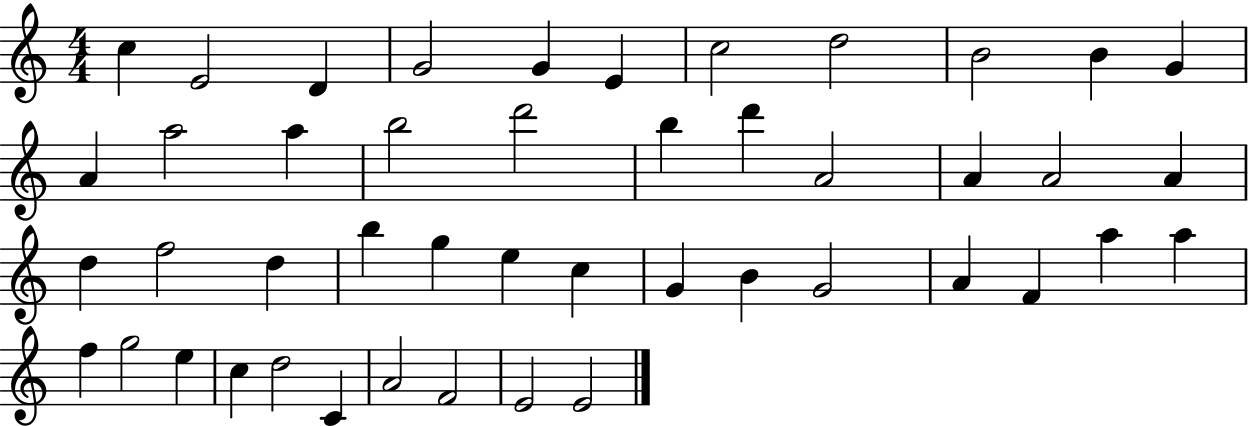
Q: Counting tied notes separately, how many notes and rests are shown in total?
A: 46